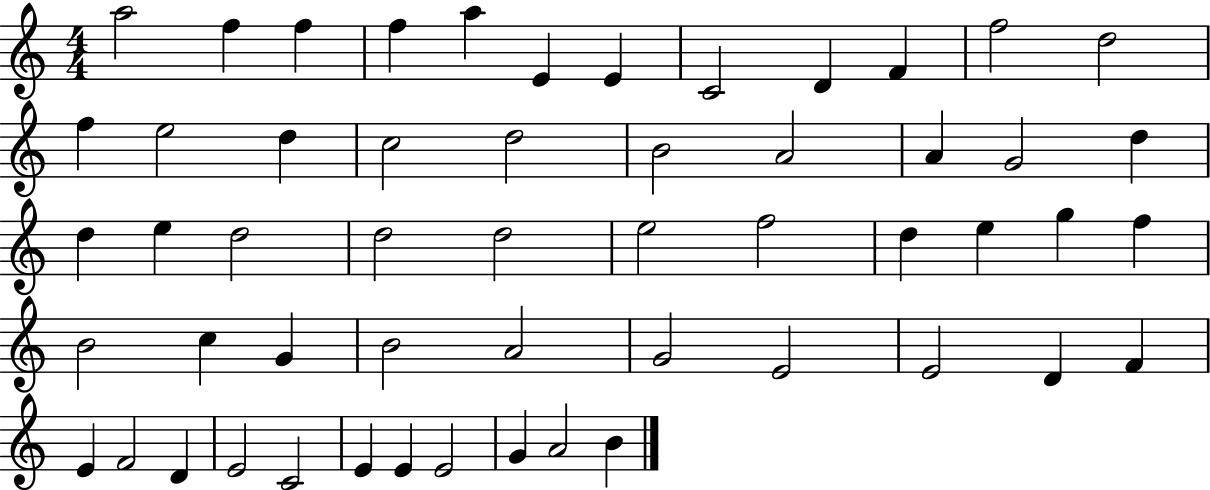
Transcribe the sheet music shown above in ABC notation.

X:1
T:
M:4/4
L:1/8
K:C
a4 f2 f2 | f2 a2 E2 E2 | C4 D2 F2 | f4 d4 |
f2 e4 d2 | c4 d4 | B4 A4 | A2 G4 d2 |
d2 e2 d4 | d4 d4 | e4 f4 | d2 e2 g2 f2 |
B4 c2 G2 | B4 A4 | G4 E4 | E4 D2 F2 |
E2 F4 D2 | E4 C4 | E2 E2 E4 | G2 A4 B2 |]